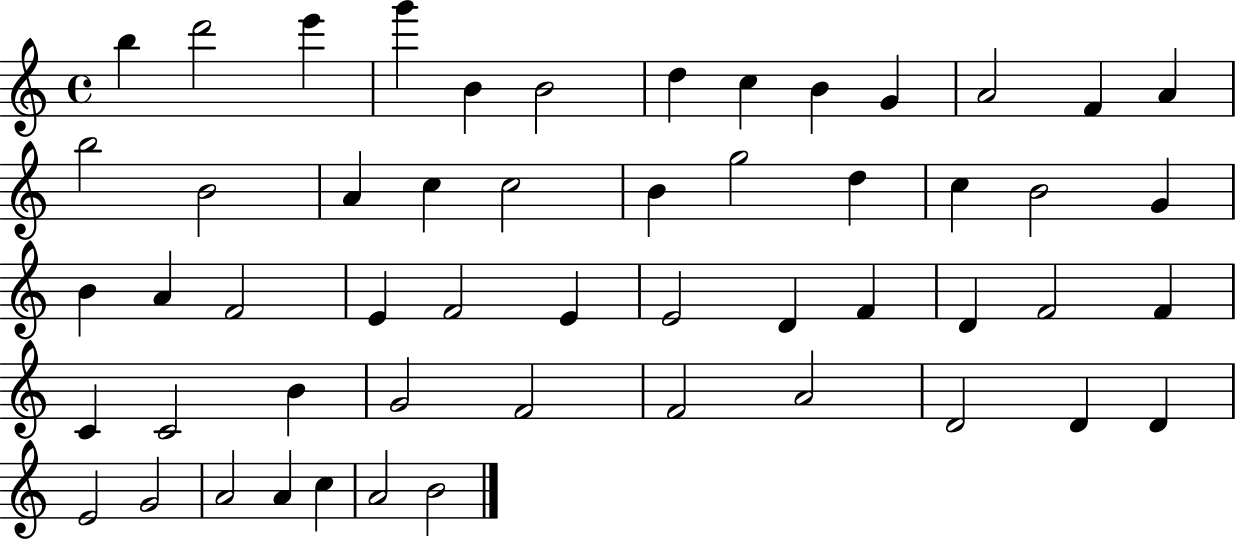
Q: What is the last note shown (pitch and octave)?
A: B4